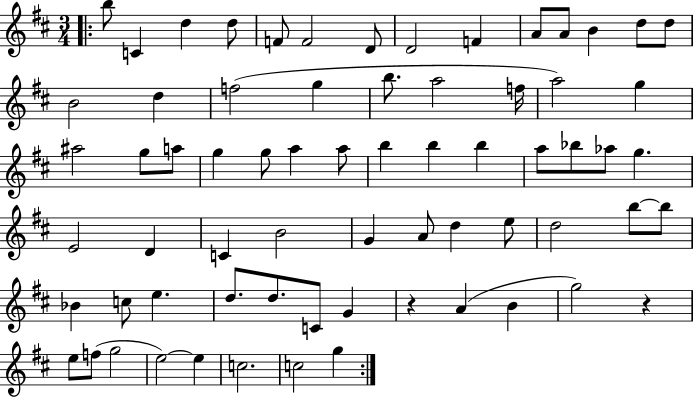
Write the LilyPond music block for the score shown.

{
  \clef treble
  \numericTimeSignature
  \time 3/4
  \key d \major
  \repeat volta 2 { \bar ".|:" b''8 c'4 d''4 d''8 | f'8 f'2 d'8 | d'2 f'4 | a'8 a'8 b'4 d''8 d''8 | \break b'2 d''4 | f''2( g''4 | b''8. a''2 f''16 | a''2) g''4 | \break ais''2 g''8 a''8 | g''4 g''8 a''4 a''8 | b''4 b''4 b''4 | a''8 bes''8 aes''8 g''4. | \break e'2 d'4 | c'4 b'2 | g'4 a'8 d''4 e''8 | d''2 b''8~ b''8 | \break bes'4 c''8 e''4. | d''8. d''8. c'8 g'4 | r4 a'4( b'4 | g''2) r4 | \break e''8 f''8( g''2 | e''2~) e''4 | c''2. | c''2 g''4 | \break }
}